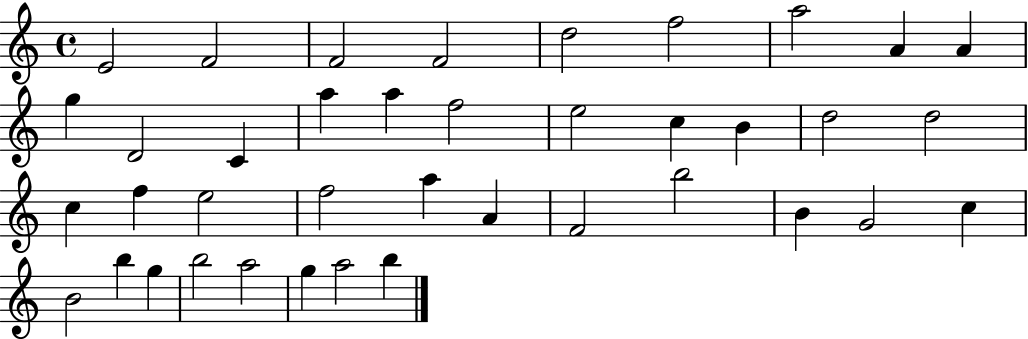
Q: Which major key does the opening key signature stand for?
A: C major